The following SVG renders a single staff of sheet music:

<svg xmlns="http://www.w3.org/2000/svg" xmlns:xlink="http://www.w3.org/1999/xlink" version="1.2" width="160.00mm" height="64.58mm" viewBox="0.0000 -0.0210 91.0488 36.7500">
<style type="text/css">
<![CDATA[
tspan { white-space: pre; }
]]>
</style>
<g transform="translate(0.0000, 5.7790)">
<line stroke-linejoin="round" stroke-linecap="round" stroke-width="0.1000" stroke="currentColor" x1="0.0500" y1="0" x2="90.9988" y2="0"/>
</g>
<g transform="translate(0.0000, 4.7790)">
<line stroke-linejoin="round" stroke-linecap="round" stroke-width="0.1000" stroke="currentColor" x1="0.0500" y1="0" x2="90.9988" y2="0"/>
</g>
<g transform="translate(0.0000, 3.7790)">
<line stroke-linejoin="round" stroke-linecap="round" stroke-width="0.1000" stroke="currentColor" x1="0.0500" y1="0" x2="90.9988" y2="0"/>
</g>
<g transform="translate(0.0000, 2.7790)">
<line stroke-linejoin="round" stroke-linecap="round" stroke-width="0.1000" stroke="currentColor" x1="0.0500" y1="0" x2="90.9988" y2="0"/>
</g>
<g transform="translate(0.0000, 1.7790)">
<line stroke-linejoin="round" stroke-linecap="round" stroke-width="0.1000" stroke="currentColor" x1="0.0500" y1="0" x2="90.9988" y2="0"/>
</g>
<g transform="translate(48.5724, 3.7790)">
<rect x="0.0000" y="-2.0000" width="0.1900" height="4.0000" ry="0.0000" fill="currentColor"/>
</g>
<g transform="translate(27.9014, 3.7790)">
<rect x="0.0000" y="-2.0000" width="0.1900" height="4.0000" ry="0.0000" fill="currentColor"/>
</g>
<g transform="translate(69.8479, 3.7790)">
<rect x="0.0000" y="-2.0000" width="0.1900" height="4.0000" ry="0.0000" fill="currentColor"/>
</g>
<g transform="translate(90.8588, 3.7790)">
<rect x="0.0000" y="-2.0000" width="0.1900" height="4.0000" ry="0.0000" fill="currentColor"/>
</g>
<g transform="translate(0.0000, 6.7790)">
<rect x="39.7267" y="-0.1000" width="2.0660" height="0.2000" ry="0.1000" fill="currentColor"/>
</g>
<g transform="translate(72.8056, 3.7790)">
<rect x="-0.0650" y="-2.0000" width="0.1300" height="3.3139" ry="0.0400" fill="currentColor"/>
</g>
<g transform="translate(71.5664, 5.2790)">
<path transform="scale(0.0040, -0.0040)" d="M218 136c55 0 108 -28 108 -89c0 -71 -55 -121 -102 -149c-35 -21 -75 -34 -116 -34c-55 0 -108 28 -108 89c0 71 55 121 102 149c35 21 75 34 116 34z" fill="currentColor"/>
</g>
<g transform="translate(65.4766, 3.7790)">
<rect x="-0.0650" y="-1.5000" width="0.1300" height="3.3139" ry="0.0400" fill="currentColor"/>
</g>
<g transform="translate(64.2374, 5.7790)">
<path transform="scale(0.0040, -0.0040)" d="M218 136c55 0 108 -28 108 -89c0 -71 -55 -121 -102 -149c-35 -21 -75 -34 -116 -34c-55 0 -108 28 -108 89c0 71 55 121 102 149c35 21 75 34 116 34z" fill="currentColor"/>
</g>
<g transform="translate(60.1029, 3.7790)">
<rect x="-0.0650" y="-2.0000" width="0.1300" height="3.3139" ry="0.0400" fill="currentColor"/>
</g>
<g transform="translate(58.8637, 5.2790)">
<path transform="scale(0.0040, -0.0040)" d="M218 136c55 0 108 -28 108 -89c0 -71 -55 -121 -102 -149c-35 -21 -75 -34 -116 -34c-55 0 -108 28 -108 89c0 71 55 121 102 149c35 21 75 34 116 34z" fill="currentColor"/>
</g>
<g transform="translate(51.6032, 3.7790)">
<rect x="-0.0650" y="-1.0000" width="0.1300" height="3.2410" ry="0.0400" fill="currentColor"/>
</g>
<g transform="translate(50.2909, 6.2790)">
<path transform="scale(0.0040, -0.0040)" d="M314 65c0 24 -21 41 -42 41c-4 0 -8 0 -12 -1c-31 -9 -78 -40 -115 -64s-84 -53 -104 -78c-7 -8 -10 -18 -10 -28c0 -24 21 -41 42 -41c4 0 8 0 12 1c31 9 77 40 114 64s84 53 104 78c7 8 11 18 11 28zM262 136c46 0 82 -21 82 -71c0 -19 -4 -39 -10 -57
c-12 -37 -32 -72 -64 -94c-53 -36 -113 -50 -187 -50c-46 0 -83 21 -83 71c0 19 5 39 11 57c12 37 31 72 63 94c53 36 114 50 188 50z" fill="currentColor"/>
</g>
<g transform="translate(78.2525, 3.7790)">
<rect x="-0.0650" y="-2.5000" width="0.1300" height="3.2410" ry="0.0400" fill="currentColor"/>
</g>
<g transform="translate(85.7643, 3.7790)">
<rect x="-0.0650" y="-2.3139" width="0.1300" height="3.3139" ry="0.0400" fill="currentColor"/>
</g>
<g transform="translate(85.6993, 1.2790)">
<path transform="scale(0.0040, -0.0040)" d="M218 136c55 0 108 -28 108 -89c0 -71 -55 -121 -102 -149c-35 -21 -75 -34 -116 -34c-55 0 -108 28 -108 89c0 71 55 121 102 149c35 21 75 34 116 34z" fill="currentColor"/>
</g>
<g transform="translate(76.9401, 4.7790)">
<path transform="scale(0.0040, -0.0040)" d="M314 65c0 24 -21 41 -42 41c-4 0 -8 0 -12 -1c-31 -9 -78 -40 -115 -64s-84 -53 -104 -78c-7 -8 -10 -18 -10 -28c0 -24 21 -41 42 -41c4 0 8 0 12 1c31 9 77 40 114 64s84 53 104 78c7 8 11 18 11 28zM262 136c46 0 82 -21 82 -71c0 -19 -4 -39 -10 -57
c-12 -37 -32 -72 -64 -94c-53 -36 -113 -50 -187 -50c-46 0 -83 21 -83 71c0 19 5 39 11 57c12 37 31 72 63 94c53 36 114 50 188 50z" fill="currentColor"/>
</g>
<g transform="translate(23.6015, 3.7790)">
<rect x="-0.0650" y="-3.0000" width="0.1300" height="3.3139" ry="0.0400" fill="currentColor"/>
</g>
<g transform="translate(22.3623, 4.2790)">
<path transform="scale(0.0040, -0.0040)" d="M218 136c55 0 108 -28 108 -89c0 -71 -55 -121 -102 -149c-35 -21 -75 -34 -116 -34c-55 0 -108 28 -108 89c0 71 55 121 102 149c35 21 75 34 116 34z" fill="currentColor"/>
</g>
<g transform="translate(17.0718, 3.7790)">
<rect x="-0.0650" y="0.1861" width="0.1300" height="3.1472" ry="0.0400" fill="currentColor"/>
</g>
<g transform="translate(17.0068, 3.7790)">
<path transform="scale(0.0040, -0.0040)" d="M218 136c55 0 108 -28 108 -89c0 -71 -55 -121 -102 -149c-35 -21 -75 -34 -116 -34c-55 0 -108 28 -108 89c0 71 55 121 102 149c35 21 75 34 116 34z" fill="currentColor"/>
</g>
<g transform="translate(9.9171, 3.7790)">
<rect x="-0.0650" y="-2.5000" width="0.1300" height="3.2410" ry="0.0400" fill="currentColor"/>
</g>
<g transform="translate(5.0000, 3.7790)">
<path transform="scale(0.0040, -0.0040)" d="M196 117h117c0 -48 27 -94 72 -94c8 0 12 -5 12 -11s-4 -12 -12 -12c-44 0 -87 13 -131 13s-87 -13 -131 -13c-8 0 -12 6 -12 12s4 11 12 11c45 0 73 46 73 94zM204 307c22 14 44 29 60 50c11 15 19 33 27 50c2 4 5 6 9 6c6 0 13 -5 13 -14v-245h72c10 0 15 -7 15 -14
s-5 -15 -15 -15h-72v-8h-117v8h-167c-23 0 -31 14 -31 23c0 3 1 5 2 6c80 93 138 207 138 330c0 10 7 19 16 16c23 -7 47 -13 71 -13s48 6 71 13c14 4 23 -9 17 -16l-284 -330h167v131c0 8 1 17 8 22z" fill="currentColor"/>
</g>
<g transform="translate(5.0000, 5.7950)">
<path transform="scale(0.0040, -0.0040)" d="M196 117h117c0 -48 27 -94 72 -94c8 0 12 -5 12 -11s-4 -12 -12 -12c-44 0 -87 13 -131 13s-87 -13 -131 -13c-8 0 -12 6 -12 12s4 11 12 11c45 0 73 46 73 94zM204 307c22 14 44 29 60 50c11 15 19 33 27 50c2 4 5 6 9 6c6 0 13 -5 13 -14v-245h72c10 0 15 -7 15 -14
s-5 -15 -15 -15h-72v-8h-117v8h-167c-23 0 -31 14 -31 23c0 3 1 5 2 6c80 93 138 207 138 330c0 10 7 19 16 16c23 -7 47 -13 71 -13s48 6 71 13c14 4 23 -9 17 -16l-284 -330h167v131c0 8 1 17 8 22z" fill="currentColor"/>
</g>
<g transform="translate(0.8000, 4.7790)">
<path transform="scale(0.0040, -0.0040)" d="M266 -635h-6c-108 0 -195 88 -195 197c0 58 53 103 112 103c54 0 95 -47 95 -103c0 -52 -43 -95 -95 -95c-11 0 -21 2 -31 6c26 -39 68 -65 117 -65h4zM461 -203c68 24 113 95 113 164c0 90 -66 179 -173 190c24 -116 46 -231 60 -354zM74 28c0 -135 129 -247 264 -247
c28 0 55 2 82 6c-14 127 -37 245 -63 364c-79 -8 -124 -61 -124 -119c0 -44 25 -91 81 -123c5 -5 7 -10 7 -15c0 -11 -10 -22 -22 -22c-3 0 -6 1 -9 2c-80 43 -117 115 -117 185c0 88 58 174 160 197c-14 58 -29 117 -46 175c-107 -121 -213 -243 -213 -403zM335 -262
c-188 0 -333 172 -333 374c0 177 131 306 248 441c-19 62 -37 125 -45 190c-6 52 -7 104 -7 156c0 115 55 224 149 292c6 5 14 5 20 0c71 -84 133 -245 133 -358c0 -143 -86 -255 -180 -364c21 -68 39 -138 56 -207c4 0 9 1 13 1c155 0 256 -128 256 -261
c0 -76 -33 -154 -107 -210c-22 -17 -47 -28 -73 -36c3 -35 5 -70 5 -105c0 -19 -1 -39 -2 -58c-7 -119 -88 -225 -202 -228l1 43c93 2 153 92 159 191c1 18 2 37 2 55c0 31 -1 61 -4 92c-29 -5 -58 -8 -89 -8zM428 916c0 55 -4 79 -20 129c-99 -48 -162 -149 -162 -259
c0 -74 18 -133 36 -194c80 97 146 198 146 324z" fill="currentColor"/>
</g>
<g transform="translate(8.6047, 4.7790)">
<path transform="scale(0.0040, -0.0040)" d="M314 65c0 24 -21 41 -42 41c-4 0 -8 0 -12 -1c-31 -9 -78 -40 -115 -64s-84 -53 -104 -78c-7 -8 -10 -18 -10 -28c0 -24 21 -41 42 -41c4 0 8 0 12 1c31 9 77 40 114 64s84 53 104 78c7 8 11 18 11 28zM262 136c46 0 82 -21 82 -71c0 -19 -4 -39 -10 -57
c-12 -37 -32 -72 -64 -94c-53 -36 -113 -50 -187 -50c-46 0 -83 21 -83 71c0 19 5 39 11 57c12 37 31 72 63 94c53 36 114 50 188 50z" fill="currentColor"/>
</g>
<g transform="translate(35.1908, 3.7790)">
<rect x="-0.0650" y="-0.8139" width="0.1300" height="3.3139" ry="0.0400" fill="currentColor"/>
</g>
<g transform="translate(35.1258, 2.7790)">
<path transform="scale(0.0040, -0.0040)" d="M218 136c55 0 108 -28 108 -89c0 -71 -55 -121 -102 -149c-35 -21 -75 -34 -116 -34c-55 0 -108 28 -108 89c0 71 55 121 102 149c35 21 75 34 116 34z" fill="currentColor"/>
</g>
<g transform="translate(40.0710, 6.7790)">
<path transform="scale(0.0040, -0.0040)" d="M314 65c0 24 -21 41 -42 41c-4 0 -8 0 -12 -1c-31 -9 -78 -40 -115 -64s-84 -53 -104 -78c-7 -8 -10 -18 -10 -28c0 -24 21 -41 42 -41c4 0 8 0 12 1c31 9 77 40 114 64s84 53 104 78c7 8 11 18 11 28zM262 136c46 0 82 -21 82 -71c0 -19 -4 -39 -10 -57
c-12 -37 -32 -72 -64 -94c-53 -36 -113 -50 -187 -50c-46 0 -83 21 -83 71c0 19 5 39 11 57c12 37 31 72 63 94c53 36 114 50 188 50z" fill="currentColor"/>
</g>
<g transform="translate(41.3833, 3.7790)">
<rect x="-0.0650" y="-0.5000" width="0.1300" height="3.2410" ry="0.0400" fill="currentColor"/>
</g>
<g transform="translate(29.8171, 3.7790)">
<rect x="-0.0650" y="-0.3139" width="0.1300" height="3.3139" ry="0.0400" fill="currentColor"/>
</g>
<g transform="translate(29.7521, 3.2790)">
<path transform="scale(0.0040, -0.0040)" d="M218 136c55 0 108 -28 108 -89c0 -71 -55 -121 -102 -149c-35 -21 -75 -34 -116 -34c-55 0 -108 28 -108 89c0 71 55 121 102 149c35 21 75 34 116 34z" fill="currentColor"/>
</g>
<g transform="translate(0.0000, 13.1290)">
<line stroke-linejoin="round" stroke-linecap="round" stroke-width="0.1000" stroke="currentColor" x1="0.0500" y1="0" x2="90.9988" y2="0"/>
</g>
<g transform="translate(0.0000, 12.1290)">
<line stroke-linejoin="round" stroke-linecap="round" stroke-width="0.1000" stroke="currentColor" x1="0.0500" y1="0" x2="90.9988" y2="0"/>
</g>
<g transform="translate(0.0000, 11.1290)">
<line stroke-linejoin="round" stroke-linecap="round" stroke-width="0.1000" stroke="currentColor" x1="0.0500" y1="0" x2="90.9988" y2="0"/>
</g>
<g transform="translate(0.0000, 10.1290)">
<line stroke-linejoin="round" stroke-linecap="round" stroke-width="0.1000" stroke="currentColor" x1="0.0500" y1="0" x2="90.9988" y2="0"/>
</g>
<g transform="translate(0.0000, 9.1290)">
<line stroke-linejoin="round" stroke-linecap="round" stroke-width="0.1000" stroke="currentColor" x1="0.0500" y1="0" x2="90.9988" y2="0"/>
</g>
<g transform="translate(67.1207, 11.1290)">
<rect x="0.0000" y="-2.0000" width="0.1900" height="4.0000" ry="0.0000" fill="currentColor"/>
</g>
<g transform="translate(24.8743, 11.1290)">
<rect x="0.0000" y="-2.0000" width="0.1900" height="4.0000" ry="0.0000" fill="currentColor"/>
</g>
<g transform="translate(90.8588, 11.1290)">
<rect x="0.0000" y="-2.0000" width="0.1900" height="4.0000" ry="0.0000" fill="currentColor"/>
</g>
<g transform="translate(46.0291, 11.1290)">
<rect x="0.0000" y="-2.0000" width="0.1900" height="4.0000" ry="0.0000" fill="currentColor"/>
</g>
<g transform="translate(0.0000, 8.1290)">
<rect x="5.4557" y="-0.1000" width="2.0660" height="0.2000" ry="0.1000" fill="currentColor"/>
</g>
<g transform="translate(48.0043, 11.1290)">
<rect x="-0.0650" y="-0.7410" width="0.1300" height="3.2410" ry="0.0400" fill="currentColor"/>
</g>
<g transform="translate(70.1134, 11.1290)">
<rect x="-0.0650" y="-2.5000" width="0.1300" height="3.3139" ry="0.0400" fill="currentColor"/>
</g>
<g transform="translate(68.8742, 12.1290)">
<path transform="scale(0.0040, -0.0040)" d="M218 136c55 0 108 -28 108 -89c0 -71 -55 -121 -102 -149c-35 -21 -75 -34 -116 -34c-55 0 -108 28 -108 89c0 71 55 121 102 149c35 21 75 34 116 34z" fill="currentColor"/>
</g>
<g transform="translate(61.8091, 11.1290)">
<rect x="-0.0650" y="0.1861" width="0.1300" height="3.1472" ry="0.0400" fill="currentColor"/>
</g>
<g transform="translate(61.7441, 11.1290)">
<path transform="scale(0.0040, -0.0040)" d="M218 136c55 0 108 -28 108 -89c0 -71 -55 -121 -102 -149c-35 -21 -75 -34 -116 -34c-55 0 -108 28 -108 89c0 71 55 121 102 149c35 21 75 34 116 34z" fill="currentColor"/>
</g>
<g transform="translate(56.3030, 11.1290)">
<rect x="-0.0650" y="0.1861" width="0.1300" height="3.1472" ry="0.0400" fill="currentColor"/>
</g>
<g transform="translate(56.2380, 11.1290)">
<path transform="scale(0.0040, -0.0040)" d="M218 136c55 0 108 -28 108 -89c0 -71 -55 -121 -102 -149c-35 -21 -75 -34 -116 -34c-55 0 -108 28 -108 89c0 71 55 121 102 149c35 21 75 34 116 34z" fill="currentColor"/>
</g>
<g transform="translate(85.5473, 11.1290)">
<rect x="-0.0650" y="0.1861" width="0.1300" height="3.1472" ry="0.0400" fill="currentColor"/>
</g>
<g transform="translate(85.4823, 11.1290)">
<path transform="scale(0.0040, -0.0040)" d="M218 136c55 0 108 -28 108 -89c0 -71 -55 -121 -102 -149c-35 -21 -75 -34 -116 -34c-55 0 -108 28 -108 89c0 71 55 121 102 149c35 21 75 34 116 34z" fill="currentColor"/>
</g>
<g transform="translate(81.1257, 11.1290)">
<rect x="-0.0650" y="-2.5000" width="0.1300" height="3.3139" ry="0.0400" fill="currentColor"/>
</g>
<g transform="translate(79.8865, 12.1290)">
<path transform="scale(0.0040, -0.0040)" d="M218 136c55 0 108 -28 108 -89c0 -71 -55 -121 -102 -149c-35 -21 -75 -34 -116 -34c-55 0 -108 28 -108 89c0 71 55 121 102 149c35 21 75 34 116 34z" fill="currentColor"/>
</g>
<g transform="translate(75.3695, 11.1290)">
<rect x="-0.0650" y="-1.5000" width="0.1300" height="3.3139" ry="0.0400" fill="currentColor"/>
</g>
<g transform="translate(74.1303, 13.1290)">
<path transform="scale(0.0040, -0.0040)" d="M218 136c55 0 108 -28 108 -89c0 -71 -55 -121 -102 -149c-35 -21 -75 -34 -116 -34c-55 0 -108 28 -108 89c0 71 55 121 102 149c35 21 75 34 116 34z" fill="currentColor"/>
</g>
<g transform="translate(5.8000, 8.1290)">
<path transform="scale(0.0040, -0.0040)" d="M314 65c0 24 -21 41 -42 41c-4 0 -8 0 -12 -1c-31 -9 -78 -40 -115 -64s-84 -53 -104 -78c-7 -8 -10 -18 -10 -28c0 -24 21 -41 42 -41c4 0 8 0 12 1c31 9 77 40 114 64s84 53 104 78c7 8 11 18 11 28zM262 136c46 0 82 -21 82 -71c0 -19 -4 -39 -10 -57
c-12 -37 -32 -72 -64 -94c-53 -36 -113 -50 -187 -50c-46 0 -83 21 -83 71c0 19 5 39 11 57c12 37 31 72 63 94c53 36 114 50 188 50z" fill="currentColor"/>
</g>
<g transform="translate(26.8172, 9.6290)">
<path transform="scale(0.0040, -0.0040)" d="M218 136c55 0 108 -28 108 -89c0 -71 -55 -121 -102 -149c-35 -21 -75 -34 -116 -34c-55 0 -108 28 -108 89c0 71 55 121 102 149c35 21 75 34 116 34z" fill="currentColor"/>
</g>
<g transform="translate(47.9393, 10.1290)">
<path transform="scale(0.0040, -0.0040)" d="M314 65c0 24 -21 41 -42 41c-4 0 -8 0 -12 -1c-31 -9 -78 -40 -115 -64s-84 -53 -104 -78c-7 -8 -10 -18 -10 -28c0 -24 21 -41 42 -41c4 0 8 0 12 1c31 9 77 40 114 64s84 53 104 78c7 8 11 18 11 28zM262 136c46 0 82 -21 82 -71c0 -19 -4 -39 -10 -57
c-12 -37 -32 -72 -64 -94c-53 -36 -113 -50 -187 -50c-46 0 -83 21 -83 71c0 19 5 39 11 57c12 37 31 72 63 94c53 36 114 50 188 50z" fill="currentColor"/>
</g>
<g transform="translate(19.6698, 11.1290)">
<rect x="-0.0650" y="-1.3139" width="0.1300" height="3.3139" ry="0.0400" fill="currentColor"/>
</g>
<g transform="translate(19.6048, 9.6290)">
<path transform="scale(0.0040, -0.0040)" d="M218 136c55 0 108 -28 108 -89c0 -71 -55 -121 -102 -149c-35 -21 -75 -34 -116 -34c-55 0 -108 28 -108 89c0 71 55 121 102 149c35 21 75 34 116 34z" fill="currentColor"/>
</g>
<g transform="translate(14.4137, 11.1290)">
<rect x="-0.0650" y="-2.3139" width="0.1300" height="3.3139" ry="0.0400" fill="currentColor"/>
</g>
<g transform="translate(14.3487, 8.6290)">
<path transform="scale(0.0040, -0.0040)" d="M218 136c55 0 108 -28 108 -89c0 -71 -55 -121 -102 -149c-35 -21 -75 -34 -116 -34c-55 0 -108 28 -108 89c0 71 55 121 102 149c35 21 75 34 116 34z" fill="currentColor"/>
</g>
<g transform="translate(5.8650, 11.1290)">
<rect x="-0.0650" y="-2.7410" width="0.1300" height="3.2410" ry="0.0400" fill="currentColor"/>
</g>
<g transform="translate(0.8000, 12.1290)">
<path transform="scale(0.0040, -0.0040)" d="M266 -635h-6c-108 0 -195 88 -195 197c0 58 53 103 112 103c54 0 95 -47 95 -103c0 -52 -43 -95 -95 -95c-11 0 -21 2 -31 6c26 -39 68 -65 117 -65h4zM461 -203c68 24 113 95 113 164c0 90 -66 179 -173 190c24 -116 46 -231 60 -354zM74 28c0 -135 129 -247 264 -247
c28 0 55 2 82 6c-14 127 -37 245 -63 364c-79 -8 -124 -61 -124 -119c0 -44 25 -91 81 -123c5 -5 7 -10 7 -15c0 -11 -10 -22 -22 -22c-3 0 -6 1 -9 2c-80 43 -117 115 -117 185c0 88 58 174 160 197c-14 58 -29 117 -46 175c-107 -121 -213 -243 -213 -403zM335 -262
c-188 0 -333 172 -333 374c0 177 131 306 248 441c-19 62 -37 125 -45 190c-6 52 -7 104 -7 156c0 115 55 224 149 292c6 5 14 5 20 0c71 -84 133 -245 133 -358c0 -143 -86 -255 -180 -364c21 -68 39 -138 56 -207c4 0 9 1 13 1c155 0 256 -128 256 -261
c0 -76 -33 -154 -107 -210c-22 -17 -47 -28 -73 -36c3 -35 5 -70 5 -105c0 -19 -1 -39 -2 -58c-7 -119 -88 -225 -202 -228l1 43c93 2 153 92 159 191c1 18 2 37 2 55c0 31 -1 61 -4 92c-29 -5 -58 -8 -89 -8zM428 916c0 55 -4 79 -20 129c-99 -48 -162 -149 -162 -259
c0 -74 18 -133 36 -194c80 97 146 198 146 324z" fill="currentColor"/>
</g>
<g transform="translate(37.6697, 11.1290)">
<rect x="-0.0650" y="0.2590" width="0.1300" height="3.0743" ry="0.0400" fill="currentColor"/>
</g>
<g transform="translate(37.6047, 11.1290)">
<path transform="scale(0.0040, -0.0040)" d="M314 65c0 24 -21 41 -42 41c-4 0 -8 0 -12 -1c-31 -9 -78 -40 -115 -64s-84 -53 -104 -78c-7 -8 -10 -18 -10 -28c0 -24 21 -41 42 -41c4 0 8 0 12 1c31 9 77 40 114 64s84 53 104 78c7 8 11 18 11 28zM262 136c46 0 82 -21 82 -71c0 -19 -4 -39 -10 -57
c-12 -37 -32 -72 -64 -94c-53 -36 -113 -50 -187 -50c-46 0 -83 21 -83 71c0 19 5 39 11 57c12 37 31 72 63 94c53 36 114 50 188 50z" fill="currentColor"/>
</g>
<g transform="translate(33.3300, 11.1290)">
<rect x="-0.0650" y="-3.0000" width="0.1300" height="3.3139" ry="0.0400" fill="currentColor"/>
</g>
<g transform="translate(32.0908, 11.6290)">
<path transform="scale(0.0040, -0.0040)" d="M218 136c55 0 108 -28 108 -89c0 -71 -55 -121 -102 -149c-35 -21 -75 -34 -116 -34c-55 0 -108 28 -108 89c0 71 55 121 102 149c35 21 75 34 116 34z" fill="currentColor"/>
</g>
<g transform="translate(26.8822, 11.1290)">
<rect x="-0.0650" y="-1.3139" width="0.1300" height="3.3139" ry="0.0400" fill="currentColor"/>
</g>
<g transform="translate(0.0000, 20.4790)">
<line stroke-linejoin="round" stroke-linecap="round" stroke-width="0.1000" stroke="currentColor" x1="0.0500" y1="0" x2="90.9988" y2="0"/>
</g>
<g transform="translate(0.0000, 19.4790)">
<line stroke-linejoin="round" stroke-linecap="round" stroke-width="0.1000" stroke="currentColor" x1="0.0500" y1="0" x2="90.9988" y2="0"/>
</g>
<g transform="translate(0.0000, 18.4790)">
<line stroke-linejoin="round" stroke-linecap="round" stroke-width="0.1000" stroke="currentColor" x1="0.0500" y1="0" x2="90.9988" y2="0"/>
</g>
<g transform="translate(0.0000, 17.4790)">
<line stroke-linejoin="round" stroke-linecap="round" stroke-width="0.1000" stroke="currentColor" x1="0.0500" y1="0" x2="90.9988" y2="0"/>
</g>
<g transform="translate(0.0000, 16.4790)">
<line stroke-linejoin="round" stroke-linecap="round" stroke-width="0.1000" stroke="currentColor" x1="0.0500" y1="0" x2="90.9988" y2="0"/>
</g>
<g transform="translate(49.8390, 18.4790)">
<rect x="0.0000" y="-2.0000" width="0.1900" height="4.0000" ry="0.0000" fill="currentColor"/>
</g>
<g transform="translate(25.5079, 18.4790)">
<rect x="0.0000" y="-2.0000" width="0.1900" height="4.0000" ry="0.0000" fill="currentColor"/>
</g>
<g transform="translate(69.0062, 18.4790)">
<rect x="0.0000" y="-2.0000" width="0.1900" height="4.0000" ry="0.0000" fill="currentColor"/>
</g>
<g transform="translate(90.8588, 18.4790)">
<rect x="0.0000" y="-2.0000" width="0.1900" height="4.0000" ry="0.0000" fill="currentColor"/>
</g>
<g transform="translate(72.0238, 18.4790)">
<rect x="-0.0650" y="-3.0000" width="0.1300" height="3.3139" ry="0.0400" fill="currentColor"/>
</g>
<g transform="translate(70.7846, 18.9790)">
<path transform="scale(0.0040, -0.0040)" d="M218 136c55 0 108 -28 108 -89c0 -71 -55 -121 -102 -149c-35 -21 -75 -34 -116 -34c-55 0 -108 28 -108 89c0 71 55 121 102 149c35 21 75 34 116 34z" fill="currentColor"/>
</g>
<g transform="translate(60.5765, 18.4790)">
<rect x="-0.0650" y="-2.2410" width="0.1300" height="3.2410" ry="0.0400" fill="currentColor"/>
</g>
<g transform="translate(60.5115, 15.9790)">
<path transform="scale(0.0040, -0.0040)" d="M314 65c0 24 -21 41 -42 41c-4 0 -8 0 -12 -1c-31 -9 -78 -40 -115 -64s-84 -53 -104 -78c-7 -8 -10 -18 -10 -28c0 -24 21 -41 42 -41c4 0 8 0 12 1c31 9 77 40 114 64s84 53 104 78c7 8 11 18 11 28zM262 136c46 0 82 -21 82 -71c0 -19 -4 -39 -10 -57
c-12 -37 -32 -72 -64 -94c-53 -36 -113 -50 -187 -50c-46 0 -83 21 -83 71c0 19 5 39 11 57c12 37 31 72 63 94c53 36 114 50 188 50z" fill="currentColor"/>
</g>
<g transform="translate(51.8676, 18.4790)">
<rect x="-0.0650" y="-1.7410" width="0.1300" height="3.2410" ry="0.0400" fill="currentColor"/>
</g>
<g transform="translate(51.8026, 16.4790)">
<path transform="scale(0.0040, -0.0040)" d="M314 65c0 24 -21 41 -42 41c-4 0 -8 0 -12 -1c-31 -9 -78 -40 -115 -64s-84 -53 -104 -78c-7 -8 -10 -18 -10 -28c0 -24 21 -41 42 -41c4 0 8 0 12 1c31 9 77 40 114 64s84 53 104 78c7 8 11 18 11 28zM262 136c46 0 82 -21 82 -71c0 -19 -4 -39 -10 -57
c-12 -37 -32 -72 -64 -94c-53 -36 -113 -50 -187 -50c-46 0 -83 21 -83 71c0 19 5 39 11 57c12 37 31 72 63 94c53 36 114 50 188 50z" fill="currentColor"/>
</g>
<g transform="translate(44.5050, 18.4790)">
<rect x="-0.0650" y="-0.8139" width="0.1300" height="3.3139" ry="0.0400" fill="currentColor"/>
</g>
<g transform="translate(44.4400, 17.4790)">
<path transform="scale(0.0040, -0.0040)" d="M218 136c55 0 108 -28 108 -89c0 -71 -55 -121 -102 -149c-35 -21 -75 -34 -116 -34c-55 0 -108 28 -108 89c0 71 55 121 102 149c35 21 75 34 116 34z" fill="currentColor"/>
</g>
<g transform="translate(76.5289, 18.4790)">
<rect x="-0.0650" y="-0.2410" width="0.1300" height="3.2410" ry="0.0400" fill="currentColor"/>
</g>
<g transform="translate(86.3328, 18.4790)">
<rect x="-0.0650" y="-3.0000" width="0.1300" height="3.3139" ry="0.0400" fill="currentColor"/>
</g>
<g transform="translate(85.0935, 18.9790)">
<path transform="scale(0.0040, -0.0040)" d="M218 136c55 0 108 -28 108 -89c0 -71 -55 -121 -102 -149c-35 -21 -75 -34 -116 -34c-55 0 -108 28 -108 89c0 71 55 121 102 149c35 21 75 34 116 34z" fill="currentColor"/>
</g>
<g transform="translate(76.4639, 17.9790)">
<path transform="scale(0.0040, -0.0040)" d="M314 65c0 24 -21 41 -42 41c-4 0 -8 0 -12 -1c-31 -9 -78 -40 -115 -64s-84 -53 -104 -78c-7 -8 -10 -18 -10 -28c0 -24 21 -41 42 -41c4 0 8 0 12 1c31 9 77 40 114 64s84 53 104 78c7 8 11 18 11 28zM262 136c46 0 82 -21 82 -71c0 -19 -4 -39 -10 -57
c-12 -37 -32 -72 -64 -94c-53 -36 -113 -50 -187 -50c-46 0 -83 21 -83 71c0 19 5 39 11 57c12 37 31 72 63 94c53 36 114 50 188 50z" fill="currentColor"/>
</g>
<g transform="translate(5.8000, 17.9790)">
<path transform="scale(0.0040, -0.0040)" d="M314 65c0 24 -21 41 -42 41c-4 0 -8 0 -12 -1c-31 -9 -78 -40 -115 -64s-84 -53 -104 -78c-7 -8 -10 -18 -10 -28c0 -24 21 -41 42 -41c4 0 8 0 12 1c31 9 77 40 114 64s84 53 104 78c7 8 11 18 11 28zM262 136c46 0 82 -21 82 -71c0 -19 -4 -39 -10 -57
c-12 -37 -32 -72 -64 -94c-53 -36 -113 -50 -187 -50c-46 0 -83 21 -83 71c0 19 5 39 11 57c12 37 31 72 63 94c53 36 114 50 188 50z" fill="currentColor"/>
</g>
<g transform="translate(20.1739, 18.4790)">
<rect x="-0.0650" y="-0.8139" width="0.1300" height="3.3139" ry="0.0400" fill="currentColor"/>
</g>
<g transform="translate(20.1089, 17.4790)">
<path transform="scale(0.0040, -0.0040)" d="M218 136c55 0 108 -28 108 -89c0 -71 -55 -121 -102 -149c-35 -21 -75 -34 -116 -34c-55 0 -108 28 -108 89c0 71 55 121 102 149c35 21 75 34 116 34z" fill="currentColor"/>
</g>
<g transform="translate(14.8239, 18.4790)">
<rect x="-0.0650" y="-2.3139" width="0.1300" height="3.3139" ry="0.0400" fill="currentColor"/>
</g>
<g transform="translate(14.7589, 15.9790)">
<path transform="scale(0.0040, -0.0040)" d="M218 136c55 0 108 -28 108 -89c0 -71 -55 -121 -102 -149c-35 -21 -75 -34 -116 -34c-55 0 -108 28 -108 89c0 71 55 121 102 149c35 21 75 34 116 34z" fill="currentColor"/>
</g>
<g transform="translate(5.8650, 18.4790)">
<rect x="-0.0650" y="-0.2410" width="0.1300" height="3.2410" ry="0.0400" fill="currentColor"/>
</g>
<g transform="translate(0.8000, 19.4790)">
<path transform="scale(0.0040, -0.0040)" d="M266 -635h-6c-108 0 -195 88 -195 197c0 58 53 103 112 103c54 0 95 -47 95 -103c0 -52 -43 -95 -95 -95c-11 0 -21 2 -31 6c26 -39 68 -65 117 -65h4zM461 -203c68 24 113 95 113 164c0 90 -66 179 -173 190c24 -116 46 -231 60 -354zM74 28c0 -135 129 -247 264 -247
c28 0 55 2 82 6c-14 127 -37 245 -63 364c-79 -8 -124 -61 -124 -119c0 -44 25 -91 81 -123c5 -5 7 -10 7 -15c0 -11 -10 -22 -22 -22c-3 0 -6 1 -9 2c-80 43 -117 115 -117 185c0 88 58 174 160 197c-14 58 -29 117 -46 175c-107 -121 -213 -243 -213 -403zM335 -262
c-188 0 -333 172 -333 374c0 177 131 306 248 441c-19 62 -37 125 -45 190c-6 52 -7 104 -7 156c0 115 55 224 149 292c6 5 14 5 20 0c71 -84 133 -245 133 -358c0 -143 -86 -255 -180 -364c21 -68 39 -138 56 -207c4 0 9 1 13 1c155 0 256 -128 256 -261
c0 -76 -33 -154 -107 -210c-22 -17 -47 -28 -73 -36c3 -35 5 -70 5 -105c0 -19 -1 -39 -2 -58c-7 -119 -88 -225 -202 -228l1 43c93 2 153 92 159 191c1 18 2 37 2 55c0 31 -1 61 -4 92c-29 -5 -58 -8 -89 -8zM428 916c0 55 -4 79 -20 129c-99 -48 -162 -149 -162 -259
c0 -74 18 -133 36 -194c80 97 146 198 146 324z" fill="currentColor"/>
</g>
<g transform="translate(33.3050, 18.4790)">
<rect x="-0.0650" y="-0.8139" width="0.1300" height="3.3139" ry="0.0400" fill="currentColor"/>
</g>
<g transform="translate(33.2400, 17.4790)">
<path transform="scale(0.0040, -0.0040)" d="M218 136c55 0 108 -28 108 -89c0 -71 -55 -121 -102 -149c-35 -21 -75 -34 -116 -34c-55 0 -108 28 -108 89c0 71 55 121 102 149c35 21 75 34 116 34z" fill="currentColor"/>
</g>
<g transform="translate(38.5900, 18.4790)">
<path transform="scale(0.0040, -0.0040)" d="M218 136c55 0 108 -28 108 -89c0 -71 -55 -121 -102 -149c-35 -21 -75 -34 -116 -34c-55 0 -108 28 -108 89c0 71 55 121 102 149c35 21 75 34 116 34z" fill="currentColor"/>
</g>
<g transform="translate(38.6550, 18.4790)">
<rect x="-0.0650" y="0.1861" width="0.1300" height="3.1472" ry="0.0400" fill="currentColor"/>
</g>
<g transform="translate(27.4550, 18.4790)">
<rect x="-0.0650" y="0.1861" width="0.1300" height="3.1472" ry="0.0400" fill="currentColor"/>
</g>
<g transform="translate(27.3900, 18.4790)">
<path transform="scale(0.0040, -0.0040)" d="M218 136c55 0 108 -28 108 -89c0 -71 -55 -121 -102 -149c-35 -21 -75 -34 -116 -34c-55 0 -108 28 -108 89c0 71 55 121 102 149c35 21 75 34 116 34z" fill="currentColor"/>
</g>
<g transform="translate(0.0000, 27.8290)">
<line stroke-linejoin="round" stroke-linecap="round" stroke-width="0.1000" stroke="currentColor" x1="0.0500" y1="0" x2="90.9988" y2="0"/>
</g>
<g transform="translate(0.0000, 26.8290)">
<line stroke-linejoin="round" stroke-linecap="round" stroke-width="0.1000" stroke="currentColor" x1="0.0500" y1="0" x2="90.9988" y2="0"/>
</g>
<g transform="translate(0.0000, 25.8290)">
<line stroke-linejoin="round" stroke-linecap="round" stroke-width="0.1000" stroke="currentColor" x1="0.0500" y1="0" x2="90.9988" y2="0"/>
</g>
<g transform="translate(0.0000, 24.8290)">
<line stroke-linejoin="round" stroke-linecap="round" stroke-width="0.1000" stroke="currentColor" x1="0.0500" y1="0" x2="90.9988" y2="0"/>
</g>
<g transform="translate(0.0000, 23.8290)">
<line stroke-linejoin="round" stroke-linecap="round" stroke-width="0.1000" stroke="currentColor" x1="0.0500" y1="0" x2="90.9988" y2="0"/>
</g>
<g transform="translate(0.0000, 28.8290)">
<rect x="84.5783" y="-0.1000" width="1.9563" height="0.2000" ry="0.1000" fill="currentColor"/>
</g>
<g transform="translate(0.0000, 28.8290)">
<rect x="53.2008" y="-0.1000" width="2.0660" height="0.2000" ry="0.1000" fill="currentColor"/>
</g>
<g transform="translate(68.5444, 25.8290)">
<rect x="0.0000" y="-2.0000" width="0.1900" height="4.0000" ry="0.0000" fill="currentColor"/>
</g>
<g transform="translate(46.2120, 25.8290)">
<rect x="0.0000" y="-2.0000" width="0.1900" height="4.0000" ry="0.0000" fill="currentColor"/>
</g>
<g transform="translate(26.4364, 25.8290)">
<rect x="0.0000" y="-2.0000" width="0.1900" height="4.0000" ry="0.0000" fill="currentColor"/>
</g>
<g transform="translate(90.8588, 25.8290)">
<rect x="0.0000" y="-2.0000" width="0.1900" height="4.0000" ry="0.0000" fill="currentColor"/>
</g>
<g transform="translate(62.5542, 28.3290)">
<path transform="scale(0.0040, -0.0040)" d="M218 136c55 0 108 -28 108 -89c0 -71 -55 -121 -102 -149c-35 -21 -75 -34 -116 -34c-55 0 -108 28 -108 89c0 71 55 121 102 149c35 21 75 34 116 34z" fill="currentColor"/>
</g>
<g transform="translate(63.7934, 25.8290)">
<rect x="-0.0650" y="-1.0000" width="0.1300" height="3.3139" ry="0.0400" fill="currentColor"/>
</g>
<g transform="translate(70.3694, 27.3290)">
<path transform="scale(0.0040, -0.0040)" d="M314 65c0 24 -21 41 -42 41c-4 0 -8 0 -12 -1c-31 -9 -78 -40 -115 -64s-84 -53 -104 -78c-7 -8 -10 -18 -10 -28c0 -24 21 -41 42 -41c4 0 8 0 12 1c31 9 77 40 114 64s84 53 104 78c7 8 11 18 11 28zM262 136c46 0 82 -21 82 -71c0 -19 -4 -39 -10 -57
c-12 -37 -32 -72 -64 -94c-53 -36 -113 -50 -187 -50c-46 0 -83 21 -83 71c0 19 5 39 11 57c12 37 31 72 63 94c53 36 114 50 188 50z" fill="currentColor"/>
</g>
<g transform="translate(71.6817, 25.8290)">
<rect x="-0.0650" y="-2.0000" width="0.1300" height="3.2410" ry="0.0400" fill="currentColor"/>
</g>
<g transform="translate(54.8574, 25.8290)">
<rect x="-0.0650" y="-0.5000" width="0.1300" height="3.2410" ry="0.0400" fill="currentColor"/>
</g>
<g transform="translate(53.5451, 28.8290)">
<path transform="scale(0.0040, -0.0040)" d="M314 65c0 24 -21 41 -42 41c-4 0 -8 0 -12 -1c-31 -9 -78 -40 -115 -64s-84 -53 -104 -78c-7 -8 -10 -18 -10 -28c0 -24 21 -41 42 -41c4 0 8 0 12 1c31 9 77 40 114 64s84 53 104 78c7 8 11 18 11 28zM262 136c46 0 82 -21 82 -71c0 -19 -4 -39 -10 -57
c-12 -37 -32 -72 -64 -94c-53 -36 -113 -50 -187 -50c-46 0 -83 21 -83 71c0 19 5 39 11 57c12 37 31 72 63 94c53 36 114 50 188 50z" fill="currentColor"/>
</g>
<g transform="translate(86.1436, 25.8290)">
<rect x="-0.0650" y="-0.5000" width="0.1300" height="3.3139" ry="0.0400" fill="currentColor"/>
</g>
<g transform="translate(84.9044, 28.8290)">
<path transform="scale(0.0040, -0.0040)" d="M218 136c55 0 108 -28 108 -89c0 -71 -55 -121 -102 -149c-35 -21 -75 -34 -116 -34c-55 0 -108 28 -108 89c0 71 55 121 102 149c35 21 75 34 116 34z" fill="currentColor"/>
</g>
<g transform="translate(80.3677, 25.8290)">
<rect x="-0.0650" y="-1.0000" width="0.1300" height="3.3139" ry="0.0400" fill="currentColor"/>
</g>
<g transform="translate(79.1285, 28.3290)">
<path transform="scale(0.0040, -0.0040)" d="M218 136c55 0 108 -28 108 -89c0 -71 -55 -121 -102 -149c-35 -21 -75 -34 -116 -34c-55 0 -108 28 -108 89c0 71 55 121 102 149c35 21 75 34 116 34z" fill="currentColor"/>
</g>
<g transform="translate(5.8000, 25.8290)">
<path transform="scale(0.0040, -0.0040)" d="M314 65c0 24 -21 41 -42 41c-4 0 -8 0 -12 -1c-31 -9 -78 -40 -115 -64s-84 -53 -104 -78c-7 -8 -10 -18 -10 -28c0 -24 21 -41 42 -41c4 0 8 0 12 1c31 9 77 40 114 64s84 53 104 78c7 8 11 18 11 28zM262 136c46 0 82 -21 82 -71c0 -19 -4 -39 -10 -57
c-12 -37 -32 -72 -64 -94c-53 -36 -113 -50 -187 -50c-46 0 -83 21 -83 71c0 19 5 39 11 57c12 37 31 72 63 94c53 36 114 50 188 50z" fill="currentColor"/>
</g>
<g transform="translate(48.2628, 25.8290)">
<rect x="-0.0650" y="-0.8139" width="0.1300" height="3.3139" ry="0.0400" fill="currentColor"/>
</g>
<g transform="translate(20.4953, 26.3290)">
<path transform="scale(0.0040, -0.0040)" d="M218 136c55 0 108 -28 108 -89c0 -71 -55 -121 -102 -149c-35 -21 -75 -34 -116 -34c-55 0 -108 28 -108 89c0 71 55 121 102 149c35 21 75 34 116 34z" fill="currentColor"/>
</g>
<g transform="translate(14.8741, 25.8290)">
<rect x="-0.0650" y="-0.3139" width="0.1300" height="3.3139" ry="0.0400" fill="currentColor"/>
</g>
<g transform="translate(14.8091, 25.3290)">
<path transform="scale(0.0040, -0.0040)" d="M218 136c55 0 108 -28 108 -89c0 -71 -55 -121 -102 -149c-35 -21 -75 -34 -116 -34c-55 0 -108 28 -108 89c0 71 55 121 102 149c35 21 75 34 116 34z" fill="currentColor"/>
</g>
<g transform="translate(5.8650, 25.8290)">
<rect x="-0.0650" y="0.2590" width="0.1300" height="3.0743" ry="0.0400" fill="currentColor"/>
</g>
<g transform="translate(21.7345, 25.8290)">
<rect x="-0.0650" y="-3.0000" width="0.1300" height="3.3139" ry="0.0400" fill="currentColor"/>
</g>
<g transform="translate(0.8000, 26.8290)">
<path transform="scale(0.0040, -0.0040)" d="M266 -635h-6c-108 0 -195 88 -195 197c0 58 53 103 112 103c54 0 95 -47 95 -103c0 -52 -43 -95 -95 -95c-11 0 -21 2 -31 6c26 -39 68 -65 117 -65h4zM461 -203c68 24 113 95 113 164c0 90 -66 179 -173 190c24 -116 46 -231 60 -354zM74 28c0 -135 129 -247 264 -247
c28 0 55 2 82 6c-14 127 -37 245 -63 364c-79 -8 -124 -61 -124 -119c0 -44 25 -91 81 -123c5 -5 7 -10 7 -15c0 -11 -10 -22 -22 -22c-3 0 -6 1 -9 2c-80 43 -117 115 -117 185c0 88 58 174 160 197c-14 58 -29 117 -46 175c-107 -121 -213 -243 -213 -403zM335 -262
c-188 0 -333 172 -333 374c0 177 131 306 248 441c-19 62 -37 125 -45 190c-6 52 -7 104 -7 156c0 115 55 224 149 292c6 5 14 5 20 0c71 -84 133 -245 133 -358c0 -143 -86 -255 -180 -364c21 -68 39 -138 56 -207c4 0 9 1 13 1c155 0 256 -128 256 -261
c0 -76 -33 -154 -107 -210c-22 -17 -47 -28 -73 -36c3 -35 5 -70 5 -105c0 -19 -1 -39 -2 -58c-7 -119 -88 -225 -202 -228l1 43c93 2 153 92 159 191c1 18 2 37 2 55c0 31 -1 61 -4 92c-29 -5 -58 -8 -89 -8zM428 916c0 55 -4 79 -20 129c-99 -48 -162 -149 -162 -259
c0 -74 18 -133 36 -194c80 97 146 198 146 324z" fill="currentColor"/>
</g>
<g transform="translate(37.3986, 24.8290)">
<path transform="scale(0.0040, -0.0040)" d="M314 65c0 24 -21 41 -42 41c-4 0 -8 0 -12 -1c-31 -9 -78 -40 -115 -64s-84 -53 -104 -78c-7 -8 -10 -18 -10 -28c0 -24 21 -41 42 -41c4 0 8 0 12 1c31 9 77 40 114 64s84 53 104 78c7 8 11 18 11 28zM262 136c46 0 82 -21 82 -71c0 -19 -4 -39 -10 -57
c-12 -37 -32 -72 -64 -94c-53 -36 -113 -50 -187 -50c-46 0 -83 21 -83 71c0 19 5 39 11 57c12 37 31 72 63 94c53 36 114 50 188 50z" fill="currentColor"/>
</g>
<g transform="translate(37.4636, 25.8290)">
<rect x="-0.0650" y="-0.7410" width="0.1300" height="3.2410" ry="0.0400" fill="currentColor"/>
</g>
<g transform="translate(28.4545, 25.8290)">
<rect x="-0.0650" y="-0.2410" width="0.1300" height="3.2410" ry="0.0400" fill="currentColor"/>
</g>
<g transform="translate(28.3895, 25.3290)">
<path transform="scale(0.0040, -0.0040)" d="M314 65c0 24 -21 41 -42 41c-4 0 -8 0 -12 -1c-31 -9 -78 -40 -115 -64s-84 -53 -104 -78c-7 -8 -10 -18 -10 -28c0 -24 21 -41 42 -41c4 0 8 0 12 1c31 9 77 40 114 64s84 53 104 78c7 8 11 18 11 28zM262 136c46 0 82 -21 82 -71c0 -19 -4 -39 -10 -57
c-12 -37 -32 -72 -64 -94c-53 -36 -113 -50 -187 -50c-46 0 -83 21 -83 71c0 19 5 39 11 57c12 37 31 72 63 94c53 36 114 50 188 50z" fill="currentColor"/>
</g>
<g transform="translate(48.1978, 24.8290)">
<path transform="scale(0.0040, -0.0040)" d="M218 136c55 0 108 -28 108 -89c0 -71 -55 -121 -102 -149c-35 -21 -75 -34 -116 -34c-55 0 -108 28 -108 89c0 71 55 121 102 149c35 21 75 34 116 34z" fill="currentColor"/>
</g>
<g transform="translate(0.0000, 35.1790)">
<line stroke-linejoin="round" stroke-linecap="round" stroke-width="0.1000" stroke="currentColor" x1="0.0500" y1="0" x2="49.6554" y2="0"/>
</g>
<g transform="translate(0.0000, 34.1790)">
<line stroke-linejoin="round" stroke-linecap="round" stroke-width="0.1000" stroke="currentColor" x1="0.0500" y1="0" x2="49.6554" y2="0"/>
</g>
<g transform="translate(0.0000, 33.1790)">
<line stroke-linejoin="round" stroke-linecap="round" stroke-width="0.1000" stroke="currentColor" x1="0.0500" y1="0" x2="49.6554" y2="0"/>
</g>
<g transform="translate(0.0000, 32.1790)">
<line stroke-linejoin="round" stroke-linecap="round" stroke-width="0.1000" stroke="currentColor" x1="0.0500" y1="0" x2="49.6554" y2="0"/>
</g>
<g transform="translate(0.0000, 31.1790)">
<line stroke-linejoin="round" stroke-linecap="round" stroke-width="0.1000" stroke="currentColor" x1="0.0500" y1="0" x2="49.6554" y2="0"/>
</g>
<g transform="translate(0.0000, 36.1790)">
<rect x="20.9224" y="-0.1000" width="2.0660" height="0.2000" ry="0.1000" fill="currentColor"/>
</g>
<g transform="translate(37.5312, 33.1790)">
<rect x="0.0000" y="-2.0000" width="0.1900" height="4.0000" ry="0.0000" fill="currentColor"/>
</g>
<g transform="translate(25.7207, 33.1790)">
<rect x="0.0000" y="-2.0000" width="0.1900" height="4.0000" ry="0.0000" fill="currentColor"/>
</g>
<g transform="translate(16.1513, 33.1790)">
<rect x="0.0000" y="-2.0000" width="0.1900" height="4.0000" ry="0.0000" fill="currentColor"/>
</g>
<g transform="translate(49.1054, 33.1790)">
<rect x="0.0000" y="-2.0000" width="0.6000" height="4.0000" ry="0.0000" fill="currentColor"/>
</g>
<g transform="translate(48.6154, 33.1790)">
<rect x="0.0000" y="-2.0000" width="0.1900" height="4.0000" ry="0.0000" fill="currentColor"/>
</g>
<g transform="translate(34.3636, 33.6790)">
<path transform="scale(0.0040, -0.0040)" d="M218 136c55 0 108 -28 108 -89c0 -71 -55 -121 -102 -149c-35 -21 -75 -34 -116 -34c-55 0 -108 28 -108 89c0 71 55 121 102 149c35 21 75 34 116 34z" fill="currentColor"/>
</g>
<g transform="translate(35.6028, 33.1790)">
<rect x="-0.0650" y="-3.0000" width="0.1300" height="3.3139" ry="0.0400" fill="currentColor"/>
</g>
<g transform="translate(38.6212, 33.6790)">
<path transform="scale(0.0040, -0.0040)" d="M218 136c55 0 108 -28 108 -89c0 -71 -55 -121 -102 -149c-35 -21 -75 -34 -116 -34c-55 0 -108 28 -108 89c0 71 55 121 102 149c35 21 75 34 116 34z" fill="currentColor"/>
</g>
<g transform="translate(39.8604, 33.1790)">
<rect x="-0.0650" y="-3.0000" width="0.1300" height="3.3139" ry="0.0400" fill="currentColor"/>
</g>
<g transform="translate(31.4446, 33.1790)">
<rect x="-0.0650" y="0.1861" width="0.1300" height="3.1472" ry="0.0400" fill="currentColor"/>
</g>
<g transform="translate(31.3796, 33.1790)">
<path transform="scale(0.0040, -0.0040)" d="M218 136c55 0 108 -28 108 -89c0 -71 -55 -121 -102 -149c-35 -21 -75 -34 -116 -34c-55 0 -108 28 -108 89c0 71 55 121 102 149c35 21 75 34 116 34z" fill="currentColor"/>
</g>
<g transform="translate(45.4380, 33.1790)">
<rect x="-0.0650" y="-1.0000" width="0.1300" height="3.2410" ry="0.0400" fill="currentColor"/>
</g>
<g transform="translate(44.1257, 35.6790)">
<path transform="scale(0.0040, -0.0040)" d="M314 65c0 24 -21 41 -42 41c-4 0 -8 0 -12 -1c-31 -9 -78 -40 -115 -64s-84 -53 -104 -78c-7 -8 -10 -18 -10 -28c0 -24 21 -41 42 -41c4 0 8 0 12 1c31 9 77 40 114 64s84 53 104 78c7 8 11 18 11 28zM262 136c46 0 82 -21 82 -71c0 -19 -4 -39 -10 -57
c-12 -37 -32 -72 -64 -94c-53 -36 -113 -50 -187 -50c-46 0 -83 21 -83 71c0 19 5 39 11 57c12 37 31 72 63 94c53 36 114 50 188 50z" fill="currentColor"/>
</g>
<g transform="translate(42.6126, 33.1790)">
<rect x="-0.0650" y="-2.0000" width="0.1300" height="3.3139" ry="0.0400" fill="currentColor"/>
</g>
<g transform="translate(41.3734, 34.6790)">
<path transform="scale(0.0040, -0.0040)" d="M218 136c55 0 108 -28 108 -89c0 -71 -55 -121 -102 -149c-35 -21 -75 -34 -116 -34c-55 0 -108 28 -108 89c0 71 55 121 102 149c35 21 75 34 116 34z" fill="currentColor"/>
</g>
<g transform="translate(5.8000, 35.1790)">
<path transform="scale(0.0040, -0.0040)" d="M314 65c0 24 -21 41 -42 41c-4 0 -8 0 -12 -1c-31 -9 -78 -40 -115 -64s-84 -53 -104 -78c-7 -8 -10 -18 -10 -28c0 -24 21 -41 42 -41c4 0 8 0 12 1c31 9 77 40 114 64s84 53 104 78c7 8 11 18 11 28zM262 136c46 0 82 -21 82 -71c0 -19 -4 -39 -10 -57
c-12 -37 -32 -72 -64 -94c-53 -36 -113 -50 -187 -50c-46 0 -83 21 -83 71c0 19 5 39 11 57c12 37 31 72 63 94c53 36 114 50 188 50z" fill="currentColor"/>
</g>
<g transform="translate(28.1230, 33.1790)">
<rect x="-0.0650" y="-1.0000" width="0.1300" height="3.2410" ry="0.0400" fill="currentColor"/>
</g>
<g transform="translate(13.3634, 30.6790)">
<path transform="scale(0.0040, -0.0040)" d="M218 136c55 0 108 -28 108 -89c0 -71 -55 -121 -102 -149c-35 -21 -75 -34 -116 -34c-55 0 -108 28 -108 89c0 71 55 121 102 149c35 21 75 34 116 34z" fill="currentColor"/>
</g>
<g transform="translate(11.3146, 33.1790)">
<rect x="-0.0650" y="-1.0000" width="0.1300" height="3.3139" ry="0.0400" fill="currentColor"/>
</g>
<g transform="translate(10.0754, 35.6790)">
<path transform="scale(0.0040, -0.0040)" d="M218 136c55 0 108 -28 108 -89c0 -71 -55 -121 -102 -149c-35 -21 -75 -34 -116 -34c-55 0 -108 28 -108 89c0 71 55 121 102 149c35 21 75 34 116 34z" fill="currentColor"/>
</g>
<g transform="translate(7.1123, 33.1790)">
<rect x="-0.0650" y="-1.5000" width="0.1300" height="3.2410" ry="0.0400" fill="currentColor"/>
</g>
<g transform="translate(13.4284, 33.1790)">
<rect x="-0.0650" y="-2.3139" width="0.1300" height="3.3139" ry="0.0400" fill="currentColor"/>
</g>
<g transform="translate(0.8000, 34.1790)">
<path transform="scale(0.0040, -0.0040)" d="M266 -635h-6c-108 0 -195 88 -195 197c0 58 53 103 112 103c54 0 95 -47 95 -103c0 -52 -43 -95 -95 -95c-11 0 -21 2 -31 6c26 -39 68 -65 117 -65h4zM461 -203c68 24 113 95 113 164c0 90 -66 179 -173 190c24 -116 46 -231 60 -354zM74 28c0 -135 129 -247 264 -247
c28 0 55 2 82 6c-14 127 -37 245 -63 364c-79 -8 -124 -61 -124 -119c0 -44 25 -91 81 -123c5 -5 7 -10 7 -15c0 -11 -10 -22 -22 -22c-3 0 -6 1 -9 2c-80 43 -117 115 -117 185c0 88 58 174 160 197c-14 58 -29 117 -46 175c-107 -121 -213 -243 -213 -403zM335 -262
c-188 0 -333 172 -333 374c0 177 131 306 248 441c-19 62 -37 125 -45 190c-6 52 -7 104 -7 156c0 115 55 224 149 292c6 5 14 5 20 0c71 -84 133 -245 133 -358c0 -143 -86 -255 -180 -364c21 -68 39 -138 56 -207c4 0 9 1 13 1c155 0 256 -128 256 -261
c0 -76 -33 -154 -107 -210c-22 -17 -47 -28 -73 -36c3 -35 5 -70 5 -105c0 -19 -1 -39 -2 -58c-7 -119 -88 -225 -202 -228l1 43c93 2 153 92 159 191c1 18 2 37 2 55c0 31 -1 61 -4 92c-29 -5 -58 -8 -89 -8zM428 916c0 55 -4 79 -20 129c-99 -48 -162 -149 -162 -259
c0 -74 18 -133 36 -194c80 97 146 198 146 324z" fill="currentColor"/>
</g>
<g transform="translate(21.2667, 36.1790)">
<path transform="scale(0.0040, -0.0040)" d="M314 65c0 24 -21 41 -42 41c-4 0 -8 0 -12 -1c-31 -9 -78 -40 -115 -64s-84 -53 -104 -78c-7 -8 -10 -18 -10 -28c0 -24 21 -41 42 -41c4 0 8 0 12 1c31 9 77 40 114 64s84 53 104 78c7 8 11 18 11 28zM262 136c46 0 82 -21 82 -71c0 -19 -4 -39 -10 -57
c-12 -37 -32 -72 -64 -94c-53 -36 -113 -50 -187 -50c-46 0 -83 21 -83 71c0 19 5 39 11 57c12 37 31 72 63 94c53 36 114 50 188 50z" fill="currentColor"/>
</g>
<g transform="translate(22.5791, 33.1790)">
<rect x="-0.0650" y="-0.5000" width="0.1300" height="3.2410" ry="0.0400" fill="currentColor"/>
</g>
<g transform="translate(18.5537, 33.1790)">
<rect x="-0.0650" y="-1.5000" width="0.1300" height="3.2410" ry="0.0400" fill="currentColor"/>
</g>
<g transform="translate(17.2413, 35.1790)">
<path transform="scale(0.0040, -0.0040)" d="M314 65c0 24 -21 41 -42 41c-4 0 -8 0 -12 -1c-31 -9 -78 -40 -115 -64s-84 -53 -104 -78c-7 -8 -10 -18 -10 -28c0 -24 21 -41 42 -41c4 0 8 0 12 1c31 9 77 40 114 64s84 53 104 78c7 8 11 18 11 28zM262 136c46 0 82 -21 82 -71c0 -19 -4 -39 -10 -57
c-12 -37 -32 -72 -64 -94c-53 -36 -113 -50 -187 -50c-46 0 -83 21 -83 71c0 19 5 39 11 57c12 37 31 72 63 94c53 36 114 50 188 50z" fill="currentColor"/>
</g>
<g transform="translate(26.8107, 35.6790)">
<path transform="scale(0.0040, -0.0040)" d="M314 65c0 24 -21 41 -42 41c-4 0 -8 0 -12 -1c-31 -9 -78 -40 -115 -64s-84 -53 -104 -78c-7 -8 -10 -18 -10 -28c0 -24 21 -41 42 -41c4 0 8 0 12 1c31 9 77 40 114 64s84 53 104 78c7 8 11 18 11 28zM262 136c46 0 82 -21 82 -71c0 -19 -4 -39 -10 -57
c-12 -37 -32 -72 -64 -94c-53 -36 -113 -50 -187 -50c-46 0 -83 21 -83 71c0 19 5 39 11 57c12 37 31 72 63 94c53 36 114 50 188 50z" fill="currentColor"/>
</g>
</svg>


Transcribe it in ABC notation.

X:1
T:
M:4/4
L:1/8
K:C
G4 B2 A2 | c2 d2 C4 | D4 F2 E2 | F2 G4 g2 |
a4 g2 e2 | e2 A2 B4 | d4 B2 B2 | G2 E2 G2 B2 |
c4 g2 d2 | B2 d2 B2 d2 | f4 g4 | A2 c4 A2 |
B4 c2 A2 | c4 d4 | d2 C4 D2 | F4 D2 C2 |
E4 D2 g2 | E4 C4 | D4 B2 A2 | A2 F2 D4 |]